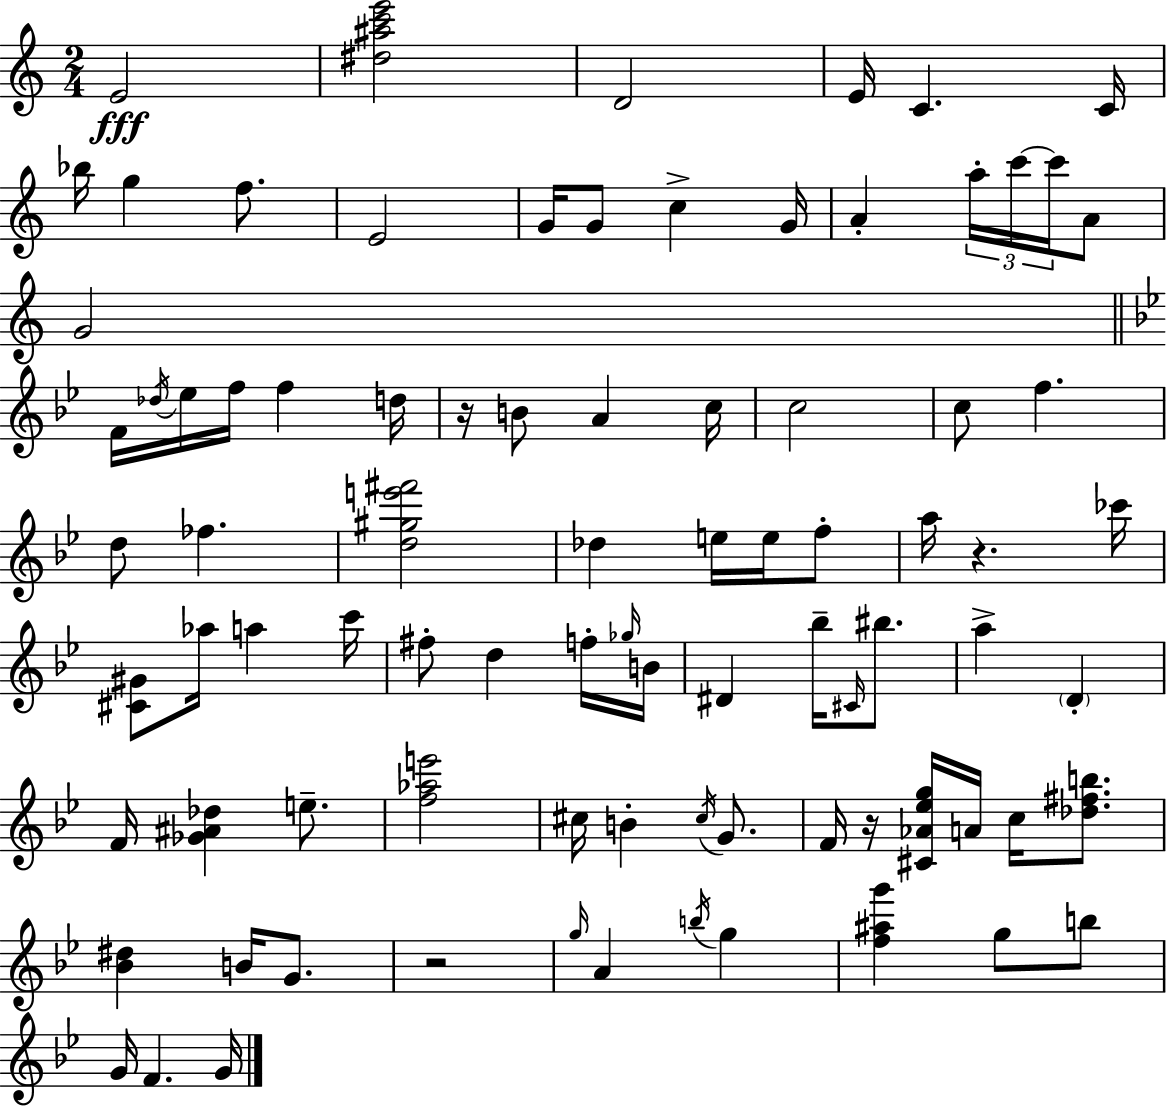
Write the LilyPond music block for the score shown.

{
  \clef treble
  \numericTimeSignature
  \time 2/4
  \key a \minor
  e'2\fff | <dis'' ais'' c''' e'''>2 | d'2 | e'16 c'4. c'16 | \break bes''16 g''4 f''8. | e'2 | g'16 g'8 c''4-> g'16 | a'4-. \tuplet 3/2 { a''16-. c'''16~ c'''16 } a'8 | \break g'2 | \bar "||" \break \key g \minor f'16 \acciaccatura { des''16 } ees''16 f''16 f''4 d''16 | r16 b'8 a'4 c''16 | c''2 | c''8 f''4. | \break d''8 fes''4. | <d'' gis'' e''' fis'''>2 | des''4 e''16 e''16 f''8-. | a''16 r4. ces'''16 | \break <cis' gis'>8 aes''16 a''4 c'''16 | fis''8-. d''4 f''16-. \grace { ges''16 } b'16 | dis'4 bes''16-- \grace { cis'16 } bis''8. | a''4-> \parenthesize d'4-. | \break f'16 <ges' ais' des''>4 e''8.-- | <f'' aes'' e'''>2 | cis''16 b'4-. \acciaccatura { cis''16 } g'8. | f'16 r16 <cis' aes' ees'' g''>16 a'16 c''16 <des'' fis'' b''>8. | \break <bes' dis''>4 b'16 g'8. | r2 | \grace { g''16 } a'4 \acciaccatura { b''16 } g''4 | <f'' ais'' g'''>4 g''8 b''8 | \break g'16 f'4. g'16 | \bar "|."
}